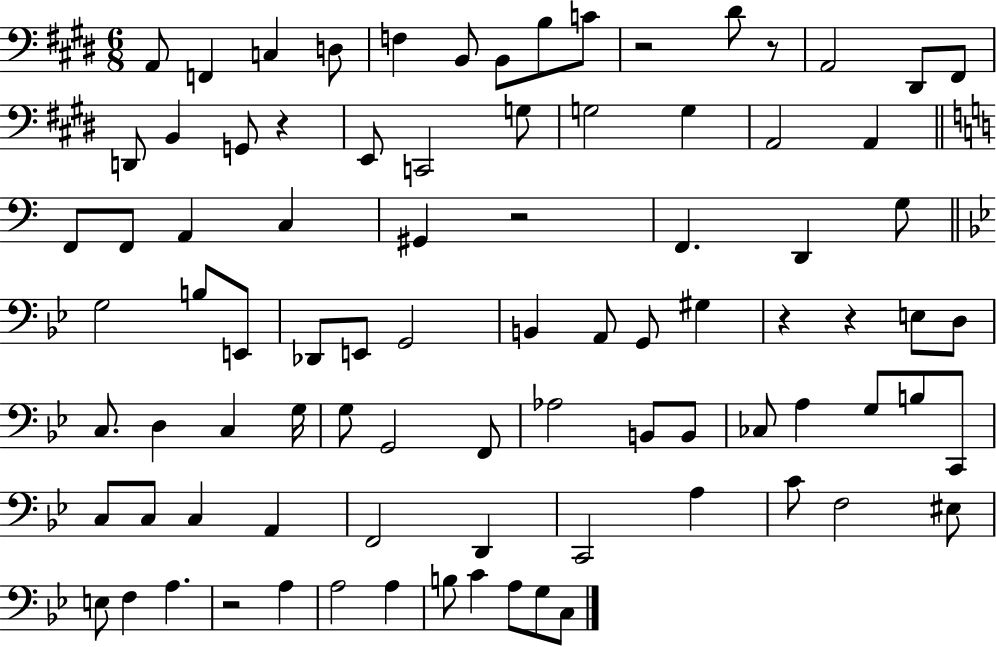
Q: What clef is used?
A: bass